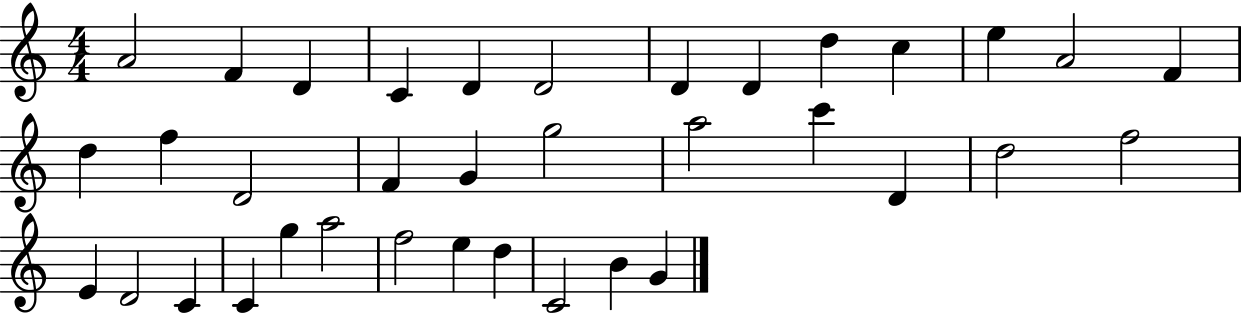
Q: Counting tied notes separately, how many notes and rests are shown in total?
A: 36